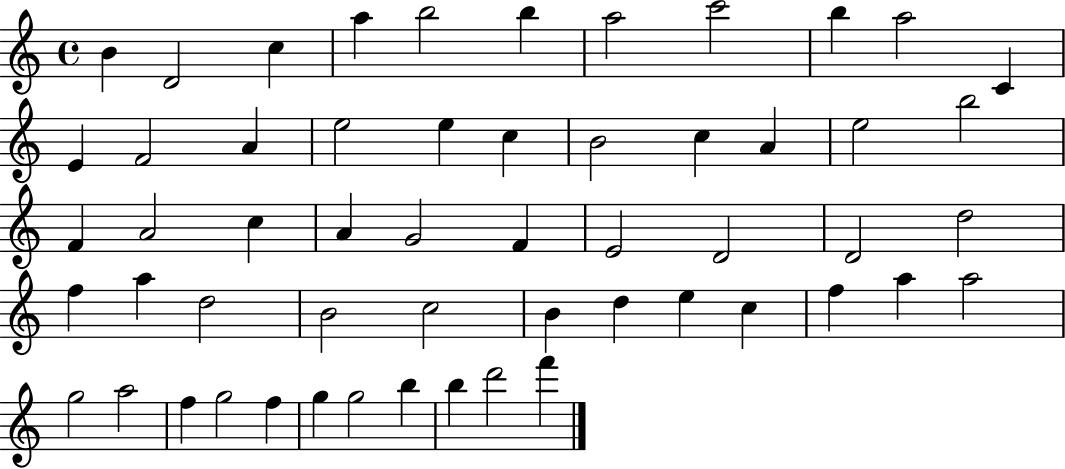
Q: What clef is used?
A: treble